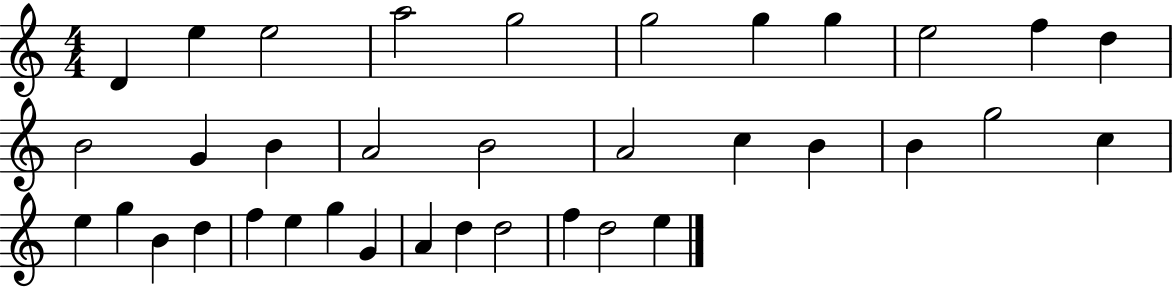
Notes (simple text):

D4/q E5/q E5/h A5/h G5/h G5/h G5/q G5/q E5/h F5/q D5/q B4/h G4/q B4/q A4/h B4/h A4/h C5/q B4/q B4/q G5/h C5/q E5/q G5/q B4/q D5/q F5/q E5/q G5/q G4/q A4/q D5/q D5/h F5/q D5/h E5/q